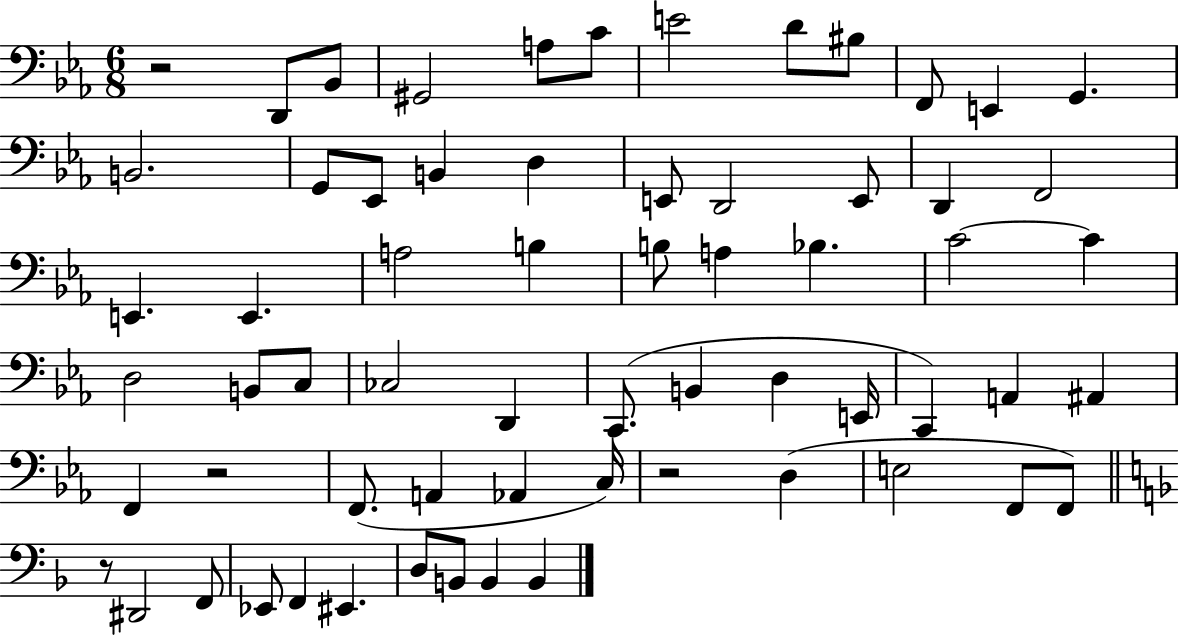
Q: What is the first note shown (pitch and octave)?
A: D2